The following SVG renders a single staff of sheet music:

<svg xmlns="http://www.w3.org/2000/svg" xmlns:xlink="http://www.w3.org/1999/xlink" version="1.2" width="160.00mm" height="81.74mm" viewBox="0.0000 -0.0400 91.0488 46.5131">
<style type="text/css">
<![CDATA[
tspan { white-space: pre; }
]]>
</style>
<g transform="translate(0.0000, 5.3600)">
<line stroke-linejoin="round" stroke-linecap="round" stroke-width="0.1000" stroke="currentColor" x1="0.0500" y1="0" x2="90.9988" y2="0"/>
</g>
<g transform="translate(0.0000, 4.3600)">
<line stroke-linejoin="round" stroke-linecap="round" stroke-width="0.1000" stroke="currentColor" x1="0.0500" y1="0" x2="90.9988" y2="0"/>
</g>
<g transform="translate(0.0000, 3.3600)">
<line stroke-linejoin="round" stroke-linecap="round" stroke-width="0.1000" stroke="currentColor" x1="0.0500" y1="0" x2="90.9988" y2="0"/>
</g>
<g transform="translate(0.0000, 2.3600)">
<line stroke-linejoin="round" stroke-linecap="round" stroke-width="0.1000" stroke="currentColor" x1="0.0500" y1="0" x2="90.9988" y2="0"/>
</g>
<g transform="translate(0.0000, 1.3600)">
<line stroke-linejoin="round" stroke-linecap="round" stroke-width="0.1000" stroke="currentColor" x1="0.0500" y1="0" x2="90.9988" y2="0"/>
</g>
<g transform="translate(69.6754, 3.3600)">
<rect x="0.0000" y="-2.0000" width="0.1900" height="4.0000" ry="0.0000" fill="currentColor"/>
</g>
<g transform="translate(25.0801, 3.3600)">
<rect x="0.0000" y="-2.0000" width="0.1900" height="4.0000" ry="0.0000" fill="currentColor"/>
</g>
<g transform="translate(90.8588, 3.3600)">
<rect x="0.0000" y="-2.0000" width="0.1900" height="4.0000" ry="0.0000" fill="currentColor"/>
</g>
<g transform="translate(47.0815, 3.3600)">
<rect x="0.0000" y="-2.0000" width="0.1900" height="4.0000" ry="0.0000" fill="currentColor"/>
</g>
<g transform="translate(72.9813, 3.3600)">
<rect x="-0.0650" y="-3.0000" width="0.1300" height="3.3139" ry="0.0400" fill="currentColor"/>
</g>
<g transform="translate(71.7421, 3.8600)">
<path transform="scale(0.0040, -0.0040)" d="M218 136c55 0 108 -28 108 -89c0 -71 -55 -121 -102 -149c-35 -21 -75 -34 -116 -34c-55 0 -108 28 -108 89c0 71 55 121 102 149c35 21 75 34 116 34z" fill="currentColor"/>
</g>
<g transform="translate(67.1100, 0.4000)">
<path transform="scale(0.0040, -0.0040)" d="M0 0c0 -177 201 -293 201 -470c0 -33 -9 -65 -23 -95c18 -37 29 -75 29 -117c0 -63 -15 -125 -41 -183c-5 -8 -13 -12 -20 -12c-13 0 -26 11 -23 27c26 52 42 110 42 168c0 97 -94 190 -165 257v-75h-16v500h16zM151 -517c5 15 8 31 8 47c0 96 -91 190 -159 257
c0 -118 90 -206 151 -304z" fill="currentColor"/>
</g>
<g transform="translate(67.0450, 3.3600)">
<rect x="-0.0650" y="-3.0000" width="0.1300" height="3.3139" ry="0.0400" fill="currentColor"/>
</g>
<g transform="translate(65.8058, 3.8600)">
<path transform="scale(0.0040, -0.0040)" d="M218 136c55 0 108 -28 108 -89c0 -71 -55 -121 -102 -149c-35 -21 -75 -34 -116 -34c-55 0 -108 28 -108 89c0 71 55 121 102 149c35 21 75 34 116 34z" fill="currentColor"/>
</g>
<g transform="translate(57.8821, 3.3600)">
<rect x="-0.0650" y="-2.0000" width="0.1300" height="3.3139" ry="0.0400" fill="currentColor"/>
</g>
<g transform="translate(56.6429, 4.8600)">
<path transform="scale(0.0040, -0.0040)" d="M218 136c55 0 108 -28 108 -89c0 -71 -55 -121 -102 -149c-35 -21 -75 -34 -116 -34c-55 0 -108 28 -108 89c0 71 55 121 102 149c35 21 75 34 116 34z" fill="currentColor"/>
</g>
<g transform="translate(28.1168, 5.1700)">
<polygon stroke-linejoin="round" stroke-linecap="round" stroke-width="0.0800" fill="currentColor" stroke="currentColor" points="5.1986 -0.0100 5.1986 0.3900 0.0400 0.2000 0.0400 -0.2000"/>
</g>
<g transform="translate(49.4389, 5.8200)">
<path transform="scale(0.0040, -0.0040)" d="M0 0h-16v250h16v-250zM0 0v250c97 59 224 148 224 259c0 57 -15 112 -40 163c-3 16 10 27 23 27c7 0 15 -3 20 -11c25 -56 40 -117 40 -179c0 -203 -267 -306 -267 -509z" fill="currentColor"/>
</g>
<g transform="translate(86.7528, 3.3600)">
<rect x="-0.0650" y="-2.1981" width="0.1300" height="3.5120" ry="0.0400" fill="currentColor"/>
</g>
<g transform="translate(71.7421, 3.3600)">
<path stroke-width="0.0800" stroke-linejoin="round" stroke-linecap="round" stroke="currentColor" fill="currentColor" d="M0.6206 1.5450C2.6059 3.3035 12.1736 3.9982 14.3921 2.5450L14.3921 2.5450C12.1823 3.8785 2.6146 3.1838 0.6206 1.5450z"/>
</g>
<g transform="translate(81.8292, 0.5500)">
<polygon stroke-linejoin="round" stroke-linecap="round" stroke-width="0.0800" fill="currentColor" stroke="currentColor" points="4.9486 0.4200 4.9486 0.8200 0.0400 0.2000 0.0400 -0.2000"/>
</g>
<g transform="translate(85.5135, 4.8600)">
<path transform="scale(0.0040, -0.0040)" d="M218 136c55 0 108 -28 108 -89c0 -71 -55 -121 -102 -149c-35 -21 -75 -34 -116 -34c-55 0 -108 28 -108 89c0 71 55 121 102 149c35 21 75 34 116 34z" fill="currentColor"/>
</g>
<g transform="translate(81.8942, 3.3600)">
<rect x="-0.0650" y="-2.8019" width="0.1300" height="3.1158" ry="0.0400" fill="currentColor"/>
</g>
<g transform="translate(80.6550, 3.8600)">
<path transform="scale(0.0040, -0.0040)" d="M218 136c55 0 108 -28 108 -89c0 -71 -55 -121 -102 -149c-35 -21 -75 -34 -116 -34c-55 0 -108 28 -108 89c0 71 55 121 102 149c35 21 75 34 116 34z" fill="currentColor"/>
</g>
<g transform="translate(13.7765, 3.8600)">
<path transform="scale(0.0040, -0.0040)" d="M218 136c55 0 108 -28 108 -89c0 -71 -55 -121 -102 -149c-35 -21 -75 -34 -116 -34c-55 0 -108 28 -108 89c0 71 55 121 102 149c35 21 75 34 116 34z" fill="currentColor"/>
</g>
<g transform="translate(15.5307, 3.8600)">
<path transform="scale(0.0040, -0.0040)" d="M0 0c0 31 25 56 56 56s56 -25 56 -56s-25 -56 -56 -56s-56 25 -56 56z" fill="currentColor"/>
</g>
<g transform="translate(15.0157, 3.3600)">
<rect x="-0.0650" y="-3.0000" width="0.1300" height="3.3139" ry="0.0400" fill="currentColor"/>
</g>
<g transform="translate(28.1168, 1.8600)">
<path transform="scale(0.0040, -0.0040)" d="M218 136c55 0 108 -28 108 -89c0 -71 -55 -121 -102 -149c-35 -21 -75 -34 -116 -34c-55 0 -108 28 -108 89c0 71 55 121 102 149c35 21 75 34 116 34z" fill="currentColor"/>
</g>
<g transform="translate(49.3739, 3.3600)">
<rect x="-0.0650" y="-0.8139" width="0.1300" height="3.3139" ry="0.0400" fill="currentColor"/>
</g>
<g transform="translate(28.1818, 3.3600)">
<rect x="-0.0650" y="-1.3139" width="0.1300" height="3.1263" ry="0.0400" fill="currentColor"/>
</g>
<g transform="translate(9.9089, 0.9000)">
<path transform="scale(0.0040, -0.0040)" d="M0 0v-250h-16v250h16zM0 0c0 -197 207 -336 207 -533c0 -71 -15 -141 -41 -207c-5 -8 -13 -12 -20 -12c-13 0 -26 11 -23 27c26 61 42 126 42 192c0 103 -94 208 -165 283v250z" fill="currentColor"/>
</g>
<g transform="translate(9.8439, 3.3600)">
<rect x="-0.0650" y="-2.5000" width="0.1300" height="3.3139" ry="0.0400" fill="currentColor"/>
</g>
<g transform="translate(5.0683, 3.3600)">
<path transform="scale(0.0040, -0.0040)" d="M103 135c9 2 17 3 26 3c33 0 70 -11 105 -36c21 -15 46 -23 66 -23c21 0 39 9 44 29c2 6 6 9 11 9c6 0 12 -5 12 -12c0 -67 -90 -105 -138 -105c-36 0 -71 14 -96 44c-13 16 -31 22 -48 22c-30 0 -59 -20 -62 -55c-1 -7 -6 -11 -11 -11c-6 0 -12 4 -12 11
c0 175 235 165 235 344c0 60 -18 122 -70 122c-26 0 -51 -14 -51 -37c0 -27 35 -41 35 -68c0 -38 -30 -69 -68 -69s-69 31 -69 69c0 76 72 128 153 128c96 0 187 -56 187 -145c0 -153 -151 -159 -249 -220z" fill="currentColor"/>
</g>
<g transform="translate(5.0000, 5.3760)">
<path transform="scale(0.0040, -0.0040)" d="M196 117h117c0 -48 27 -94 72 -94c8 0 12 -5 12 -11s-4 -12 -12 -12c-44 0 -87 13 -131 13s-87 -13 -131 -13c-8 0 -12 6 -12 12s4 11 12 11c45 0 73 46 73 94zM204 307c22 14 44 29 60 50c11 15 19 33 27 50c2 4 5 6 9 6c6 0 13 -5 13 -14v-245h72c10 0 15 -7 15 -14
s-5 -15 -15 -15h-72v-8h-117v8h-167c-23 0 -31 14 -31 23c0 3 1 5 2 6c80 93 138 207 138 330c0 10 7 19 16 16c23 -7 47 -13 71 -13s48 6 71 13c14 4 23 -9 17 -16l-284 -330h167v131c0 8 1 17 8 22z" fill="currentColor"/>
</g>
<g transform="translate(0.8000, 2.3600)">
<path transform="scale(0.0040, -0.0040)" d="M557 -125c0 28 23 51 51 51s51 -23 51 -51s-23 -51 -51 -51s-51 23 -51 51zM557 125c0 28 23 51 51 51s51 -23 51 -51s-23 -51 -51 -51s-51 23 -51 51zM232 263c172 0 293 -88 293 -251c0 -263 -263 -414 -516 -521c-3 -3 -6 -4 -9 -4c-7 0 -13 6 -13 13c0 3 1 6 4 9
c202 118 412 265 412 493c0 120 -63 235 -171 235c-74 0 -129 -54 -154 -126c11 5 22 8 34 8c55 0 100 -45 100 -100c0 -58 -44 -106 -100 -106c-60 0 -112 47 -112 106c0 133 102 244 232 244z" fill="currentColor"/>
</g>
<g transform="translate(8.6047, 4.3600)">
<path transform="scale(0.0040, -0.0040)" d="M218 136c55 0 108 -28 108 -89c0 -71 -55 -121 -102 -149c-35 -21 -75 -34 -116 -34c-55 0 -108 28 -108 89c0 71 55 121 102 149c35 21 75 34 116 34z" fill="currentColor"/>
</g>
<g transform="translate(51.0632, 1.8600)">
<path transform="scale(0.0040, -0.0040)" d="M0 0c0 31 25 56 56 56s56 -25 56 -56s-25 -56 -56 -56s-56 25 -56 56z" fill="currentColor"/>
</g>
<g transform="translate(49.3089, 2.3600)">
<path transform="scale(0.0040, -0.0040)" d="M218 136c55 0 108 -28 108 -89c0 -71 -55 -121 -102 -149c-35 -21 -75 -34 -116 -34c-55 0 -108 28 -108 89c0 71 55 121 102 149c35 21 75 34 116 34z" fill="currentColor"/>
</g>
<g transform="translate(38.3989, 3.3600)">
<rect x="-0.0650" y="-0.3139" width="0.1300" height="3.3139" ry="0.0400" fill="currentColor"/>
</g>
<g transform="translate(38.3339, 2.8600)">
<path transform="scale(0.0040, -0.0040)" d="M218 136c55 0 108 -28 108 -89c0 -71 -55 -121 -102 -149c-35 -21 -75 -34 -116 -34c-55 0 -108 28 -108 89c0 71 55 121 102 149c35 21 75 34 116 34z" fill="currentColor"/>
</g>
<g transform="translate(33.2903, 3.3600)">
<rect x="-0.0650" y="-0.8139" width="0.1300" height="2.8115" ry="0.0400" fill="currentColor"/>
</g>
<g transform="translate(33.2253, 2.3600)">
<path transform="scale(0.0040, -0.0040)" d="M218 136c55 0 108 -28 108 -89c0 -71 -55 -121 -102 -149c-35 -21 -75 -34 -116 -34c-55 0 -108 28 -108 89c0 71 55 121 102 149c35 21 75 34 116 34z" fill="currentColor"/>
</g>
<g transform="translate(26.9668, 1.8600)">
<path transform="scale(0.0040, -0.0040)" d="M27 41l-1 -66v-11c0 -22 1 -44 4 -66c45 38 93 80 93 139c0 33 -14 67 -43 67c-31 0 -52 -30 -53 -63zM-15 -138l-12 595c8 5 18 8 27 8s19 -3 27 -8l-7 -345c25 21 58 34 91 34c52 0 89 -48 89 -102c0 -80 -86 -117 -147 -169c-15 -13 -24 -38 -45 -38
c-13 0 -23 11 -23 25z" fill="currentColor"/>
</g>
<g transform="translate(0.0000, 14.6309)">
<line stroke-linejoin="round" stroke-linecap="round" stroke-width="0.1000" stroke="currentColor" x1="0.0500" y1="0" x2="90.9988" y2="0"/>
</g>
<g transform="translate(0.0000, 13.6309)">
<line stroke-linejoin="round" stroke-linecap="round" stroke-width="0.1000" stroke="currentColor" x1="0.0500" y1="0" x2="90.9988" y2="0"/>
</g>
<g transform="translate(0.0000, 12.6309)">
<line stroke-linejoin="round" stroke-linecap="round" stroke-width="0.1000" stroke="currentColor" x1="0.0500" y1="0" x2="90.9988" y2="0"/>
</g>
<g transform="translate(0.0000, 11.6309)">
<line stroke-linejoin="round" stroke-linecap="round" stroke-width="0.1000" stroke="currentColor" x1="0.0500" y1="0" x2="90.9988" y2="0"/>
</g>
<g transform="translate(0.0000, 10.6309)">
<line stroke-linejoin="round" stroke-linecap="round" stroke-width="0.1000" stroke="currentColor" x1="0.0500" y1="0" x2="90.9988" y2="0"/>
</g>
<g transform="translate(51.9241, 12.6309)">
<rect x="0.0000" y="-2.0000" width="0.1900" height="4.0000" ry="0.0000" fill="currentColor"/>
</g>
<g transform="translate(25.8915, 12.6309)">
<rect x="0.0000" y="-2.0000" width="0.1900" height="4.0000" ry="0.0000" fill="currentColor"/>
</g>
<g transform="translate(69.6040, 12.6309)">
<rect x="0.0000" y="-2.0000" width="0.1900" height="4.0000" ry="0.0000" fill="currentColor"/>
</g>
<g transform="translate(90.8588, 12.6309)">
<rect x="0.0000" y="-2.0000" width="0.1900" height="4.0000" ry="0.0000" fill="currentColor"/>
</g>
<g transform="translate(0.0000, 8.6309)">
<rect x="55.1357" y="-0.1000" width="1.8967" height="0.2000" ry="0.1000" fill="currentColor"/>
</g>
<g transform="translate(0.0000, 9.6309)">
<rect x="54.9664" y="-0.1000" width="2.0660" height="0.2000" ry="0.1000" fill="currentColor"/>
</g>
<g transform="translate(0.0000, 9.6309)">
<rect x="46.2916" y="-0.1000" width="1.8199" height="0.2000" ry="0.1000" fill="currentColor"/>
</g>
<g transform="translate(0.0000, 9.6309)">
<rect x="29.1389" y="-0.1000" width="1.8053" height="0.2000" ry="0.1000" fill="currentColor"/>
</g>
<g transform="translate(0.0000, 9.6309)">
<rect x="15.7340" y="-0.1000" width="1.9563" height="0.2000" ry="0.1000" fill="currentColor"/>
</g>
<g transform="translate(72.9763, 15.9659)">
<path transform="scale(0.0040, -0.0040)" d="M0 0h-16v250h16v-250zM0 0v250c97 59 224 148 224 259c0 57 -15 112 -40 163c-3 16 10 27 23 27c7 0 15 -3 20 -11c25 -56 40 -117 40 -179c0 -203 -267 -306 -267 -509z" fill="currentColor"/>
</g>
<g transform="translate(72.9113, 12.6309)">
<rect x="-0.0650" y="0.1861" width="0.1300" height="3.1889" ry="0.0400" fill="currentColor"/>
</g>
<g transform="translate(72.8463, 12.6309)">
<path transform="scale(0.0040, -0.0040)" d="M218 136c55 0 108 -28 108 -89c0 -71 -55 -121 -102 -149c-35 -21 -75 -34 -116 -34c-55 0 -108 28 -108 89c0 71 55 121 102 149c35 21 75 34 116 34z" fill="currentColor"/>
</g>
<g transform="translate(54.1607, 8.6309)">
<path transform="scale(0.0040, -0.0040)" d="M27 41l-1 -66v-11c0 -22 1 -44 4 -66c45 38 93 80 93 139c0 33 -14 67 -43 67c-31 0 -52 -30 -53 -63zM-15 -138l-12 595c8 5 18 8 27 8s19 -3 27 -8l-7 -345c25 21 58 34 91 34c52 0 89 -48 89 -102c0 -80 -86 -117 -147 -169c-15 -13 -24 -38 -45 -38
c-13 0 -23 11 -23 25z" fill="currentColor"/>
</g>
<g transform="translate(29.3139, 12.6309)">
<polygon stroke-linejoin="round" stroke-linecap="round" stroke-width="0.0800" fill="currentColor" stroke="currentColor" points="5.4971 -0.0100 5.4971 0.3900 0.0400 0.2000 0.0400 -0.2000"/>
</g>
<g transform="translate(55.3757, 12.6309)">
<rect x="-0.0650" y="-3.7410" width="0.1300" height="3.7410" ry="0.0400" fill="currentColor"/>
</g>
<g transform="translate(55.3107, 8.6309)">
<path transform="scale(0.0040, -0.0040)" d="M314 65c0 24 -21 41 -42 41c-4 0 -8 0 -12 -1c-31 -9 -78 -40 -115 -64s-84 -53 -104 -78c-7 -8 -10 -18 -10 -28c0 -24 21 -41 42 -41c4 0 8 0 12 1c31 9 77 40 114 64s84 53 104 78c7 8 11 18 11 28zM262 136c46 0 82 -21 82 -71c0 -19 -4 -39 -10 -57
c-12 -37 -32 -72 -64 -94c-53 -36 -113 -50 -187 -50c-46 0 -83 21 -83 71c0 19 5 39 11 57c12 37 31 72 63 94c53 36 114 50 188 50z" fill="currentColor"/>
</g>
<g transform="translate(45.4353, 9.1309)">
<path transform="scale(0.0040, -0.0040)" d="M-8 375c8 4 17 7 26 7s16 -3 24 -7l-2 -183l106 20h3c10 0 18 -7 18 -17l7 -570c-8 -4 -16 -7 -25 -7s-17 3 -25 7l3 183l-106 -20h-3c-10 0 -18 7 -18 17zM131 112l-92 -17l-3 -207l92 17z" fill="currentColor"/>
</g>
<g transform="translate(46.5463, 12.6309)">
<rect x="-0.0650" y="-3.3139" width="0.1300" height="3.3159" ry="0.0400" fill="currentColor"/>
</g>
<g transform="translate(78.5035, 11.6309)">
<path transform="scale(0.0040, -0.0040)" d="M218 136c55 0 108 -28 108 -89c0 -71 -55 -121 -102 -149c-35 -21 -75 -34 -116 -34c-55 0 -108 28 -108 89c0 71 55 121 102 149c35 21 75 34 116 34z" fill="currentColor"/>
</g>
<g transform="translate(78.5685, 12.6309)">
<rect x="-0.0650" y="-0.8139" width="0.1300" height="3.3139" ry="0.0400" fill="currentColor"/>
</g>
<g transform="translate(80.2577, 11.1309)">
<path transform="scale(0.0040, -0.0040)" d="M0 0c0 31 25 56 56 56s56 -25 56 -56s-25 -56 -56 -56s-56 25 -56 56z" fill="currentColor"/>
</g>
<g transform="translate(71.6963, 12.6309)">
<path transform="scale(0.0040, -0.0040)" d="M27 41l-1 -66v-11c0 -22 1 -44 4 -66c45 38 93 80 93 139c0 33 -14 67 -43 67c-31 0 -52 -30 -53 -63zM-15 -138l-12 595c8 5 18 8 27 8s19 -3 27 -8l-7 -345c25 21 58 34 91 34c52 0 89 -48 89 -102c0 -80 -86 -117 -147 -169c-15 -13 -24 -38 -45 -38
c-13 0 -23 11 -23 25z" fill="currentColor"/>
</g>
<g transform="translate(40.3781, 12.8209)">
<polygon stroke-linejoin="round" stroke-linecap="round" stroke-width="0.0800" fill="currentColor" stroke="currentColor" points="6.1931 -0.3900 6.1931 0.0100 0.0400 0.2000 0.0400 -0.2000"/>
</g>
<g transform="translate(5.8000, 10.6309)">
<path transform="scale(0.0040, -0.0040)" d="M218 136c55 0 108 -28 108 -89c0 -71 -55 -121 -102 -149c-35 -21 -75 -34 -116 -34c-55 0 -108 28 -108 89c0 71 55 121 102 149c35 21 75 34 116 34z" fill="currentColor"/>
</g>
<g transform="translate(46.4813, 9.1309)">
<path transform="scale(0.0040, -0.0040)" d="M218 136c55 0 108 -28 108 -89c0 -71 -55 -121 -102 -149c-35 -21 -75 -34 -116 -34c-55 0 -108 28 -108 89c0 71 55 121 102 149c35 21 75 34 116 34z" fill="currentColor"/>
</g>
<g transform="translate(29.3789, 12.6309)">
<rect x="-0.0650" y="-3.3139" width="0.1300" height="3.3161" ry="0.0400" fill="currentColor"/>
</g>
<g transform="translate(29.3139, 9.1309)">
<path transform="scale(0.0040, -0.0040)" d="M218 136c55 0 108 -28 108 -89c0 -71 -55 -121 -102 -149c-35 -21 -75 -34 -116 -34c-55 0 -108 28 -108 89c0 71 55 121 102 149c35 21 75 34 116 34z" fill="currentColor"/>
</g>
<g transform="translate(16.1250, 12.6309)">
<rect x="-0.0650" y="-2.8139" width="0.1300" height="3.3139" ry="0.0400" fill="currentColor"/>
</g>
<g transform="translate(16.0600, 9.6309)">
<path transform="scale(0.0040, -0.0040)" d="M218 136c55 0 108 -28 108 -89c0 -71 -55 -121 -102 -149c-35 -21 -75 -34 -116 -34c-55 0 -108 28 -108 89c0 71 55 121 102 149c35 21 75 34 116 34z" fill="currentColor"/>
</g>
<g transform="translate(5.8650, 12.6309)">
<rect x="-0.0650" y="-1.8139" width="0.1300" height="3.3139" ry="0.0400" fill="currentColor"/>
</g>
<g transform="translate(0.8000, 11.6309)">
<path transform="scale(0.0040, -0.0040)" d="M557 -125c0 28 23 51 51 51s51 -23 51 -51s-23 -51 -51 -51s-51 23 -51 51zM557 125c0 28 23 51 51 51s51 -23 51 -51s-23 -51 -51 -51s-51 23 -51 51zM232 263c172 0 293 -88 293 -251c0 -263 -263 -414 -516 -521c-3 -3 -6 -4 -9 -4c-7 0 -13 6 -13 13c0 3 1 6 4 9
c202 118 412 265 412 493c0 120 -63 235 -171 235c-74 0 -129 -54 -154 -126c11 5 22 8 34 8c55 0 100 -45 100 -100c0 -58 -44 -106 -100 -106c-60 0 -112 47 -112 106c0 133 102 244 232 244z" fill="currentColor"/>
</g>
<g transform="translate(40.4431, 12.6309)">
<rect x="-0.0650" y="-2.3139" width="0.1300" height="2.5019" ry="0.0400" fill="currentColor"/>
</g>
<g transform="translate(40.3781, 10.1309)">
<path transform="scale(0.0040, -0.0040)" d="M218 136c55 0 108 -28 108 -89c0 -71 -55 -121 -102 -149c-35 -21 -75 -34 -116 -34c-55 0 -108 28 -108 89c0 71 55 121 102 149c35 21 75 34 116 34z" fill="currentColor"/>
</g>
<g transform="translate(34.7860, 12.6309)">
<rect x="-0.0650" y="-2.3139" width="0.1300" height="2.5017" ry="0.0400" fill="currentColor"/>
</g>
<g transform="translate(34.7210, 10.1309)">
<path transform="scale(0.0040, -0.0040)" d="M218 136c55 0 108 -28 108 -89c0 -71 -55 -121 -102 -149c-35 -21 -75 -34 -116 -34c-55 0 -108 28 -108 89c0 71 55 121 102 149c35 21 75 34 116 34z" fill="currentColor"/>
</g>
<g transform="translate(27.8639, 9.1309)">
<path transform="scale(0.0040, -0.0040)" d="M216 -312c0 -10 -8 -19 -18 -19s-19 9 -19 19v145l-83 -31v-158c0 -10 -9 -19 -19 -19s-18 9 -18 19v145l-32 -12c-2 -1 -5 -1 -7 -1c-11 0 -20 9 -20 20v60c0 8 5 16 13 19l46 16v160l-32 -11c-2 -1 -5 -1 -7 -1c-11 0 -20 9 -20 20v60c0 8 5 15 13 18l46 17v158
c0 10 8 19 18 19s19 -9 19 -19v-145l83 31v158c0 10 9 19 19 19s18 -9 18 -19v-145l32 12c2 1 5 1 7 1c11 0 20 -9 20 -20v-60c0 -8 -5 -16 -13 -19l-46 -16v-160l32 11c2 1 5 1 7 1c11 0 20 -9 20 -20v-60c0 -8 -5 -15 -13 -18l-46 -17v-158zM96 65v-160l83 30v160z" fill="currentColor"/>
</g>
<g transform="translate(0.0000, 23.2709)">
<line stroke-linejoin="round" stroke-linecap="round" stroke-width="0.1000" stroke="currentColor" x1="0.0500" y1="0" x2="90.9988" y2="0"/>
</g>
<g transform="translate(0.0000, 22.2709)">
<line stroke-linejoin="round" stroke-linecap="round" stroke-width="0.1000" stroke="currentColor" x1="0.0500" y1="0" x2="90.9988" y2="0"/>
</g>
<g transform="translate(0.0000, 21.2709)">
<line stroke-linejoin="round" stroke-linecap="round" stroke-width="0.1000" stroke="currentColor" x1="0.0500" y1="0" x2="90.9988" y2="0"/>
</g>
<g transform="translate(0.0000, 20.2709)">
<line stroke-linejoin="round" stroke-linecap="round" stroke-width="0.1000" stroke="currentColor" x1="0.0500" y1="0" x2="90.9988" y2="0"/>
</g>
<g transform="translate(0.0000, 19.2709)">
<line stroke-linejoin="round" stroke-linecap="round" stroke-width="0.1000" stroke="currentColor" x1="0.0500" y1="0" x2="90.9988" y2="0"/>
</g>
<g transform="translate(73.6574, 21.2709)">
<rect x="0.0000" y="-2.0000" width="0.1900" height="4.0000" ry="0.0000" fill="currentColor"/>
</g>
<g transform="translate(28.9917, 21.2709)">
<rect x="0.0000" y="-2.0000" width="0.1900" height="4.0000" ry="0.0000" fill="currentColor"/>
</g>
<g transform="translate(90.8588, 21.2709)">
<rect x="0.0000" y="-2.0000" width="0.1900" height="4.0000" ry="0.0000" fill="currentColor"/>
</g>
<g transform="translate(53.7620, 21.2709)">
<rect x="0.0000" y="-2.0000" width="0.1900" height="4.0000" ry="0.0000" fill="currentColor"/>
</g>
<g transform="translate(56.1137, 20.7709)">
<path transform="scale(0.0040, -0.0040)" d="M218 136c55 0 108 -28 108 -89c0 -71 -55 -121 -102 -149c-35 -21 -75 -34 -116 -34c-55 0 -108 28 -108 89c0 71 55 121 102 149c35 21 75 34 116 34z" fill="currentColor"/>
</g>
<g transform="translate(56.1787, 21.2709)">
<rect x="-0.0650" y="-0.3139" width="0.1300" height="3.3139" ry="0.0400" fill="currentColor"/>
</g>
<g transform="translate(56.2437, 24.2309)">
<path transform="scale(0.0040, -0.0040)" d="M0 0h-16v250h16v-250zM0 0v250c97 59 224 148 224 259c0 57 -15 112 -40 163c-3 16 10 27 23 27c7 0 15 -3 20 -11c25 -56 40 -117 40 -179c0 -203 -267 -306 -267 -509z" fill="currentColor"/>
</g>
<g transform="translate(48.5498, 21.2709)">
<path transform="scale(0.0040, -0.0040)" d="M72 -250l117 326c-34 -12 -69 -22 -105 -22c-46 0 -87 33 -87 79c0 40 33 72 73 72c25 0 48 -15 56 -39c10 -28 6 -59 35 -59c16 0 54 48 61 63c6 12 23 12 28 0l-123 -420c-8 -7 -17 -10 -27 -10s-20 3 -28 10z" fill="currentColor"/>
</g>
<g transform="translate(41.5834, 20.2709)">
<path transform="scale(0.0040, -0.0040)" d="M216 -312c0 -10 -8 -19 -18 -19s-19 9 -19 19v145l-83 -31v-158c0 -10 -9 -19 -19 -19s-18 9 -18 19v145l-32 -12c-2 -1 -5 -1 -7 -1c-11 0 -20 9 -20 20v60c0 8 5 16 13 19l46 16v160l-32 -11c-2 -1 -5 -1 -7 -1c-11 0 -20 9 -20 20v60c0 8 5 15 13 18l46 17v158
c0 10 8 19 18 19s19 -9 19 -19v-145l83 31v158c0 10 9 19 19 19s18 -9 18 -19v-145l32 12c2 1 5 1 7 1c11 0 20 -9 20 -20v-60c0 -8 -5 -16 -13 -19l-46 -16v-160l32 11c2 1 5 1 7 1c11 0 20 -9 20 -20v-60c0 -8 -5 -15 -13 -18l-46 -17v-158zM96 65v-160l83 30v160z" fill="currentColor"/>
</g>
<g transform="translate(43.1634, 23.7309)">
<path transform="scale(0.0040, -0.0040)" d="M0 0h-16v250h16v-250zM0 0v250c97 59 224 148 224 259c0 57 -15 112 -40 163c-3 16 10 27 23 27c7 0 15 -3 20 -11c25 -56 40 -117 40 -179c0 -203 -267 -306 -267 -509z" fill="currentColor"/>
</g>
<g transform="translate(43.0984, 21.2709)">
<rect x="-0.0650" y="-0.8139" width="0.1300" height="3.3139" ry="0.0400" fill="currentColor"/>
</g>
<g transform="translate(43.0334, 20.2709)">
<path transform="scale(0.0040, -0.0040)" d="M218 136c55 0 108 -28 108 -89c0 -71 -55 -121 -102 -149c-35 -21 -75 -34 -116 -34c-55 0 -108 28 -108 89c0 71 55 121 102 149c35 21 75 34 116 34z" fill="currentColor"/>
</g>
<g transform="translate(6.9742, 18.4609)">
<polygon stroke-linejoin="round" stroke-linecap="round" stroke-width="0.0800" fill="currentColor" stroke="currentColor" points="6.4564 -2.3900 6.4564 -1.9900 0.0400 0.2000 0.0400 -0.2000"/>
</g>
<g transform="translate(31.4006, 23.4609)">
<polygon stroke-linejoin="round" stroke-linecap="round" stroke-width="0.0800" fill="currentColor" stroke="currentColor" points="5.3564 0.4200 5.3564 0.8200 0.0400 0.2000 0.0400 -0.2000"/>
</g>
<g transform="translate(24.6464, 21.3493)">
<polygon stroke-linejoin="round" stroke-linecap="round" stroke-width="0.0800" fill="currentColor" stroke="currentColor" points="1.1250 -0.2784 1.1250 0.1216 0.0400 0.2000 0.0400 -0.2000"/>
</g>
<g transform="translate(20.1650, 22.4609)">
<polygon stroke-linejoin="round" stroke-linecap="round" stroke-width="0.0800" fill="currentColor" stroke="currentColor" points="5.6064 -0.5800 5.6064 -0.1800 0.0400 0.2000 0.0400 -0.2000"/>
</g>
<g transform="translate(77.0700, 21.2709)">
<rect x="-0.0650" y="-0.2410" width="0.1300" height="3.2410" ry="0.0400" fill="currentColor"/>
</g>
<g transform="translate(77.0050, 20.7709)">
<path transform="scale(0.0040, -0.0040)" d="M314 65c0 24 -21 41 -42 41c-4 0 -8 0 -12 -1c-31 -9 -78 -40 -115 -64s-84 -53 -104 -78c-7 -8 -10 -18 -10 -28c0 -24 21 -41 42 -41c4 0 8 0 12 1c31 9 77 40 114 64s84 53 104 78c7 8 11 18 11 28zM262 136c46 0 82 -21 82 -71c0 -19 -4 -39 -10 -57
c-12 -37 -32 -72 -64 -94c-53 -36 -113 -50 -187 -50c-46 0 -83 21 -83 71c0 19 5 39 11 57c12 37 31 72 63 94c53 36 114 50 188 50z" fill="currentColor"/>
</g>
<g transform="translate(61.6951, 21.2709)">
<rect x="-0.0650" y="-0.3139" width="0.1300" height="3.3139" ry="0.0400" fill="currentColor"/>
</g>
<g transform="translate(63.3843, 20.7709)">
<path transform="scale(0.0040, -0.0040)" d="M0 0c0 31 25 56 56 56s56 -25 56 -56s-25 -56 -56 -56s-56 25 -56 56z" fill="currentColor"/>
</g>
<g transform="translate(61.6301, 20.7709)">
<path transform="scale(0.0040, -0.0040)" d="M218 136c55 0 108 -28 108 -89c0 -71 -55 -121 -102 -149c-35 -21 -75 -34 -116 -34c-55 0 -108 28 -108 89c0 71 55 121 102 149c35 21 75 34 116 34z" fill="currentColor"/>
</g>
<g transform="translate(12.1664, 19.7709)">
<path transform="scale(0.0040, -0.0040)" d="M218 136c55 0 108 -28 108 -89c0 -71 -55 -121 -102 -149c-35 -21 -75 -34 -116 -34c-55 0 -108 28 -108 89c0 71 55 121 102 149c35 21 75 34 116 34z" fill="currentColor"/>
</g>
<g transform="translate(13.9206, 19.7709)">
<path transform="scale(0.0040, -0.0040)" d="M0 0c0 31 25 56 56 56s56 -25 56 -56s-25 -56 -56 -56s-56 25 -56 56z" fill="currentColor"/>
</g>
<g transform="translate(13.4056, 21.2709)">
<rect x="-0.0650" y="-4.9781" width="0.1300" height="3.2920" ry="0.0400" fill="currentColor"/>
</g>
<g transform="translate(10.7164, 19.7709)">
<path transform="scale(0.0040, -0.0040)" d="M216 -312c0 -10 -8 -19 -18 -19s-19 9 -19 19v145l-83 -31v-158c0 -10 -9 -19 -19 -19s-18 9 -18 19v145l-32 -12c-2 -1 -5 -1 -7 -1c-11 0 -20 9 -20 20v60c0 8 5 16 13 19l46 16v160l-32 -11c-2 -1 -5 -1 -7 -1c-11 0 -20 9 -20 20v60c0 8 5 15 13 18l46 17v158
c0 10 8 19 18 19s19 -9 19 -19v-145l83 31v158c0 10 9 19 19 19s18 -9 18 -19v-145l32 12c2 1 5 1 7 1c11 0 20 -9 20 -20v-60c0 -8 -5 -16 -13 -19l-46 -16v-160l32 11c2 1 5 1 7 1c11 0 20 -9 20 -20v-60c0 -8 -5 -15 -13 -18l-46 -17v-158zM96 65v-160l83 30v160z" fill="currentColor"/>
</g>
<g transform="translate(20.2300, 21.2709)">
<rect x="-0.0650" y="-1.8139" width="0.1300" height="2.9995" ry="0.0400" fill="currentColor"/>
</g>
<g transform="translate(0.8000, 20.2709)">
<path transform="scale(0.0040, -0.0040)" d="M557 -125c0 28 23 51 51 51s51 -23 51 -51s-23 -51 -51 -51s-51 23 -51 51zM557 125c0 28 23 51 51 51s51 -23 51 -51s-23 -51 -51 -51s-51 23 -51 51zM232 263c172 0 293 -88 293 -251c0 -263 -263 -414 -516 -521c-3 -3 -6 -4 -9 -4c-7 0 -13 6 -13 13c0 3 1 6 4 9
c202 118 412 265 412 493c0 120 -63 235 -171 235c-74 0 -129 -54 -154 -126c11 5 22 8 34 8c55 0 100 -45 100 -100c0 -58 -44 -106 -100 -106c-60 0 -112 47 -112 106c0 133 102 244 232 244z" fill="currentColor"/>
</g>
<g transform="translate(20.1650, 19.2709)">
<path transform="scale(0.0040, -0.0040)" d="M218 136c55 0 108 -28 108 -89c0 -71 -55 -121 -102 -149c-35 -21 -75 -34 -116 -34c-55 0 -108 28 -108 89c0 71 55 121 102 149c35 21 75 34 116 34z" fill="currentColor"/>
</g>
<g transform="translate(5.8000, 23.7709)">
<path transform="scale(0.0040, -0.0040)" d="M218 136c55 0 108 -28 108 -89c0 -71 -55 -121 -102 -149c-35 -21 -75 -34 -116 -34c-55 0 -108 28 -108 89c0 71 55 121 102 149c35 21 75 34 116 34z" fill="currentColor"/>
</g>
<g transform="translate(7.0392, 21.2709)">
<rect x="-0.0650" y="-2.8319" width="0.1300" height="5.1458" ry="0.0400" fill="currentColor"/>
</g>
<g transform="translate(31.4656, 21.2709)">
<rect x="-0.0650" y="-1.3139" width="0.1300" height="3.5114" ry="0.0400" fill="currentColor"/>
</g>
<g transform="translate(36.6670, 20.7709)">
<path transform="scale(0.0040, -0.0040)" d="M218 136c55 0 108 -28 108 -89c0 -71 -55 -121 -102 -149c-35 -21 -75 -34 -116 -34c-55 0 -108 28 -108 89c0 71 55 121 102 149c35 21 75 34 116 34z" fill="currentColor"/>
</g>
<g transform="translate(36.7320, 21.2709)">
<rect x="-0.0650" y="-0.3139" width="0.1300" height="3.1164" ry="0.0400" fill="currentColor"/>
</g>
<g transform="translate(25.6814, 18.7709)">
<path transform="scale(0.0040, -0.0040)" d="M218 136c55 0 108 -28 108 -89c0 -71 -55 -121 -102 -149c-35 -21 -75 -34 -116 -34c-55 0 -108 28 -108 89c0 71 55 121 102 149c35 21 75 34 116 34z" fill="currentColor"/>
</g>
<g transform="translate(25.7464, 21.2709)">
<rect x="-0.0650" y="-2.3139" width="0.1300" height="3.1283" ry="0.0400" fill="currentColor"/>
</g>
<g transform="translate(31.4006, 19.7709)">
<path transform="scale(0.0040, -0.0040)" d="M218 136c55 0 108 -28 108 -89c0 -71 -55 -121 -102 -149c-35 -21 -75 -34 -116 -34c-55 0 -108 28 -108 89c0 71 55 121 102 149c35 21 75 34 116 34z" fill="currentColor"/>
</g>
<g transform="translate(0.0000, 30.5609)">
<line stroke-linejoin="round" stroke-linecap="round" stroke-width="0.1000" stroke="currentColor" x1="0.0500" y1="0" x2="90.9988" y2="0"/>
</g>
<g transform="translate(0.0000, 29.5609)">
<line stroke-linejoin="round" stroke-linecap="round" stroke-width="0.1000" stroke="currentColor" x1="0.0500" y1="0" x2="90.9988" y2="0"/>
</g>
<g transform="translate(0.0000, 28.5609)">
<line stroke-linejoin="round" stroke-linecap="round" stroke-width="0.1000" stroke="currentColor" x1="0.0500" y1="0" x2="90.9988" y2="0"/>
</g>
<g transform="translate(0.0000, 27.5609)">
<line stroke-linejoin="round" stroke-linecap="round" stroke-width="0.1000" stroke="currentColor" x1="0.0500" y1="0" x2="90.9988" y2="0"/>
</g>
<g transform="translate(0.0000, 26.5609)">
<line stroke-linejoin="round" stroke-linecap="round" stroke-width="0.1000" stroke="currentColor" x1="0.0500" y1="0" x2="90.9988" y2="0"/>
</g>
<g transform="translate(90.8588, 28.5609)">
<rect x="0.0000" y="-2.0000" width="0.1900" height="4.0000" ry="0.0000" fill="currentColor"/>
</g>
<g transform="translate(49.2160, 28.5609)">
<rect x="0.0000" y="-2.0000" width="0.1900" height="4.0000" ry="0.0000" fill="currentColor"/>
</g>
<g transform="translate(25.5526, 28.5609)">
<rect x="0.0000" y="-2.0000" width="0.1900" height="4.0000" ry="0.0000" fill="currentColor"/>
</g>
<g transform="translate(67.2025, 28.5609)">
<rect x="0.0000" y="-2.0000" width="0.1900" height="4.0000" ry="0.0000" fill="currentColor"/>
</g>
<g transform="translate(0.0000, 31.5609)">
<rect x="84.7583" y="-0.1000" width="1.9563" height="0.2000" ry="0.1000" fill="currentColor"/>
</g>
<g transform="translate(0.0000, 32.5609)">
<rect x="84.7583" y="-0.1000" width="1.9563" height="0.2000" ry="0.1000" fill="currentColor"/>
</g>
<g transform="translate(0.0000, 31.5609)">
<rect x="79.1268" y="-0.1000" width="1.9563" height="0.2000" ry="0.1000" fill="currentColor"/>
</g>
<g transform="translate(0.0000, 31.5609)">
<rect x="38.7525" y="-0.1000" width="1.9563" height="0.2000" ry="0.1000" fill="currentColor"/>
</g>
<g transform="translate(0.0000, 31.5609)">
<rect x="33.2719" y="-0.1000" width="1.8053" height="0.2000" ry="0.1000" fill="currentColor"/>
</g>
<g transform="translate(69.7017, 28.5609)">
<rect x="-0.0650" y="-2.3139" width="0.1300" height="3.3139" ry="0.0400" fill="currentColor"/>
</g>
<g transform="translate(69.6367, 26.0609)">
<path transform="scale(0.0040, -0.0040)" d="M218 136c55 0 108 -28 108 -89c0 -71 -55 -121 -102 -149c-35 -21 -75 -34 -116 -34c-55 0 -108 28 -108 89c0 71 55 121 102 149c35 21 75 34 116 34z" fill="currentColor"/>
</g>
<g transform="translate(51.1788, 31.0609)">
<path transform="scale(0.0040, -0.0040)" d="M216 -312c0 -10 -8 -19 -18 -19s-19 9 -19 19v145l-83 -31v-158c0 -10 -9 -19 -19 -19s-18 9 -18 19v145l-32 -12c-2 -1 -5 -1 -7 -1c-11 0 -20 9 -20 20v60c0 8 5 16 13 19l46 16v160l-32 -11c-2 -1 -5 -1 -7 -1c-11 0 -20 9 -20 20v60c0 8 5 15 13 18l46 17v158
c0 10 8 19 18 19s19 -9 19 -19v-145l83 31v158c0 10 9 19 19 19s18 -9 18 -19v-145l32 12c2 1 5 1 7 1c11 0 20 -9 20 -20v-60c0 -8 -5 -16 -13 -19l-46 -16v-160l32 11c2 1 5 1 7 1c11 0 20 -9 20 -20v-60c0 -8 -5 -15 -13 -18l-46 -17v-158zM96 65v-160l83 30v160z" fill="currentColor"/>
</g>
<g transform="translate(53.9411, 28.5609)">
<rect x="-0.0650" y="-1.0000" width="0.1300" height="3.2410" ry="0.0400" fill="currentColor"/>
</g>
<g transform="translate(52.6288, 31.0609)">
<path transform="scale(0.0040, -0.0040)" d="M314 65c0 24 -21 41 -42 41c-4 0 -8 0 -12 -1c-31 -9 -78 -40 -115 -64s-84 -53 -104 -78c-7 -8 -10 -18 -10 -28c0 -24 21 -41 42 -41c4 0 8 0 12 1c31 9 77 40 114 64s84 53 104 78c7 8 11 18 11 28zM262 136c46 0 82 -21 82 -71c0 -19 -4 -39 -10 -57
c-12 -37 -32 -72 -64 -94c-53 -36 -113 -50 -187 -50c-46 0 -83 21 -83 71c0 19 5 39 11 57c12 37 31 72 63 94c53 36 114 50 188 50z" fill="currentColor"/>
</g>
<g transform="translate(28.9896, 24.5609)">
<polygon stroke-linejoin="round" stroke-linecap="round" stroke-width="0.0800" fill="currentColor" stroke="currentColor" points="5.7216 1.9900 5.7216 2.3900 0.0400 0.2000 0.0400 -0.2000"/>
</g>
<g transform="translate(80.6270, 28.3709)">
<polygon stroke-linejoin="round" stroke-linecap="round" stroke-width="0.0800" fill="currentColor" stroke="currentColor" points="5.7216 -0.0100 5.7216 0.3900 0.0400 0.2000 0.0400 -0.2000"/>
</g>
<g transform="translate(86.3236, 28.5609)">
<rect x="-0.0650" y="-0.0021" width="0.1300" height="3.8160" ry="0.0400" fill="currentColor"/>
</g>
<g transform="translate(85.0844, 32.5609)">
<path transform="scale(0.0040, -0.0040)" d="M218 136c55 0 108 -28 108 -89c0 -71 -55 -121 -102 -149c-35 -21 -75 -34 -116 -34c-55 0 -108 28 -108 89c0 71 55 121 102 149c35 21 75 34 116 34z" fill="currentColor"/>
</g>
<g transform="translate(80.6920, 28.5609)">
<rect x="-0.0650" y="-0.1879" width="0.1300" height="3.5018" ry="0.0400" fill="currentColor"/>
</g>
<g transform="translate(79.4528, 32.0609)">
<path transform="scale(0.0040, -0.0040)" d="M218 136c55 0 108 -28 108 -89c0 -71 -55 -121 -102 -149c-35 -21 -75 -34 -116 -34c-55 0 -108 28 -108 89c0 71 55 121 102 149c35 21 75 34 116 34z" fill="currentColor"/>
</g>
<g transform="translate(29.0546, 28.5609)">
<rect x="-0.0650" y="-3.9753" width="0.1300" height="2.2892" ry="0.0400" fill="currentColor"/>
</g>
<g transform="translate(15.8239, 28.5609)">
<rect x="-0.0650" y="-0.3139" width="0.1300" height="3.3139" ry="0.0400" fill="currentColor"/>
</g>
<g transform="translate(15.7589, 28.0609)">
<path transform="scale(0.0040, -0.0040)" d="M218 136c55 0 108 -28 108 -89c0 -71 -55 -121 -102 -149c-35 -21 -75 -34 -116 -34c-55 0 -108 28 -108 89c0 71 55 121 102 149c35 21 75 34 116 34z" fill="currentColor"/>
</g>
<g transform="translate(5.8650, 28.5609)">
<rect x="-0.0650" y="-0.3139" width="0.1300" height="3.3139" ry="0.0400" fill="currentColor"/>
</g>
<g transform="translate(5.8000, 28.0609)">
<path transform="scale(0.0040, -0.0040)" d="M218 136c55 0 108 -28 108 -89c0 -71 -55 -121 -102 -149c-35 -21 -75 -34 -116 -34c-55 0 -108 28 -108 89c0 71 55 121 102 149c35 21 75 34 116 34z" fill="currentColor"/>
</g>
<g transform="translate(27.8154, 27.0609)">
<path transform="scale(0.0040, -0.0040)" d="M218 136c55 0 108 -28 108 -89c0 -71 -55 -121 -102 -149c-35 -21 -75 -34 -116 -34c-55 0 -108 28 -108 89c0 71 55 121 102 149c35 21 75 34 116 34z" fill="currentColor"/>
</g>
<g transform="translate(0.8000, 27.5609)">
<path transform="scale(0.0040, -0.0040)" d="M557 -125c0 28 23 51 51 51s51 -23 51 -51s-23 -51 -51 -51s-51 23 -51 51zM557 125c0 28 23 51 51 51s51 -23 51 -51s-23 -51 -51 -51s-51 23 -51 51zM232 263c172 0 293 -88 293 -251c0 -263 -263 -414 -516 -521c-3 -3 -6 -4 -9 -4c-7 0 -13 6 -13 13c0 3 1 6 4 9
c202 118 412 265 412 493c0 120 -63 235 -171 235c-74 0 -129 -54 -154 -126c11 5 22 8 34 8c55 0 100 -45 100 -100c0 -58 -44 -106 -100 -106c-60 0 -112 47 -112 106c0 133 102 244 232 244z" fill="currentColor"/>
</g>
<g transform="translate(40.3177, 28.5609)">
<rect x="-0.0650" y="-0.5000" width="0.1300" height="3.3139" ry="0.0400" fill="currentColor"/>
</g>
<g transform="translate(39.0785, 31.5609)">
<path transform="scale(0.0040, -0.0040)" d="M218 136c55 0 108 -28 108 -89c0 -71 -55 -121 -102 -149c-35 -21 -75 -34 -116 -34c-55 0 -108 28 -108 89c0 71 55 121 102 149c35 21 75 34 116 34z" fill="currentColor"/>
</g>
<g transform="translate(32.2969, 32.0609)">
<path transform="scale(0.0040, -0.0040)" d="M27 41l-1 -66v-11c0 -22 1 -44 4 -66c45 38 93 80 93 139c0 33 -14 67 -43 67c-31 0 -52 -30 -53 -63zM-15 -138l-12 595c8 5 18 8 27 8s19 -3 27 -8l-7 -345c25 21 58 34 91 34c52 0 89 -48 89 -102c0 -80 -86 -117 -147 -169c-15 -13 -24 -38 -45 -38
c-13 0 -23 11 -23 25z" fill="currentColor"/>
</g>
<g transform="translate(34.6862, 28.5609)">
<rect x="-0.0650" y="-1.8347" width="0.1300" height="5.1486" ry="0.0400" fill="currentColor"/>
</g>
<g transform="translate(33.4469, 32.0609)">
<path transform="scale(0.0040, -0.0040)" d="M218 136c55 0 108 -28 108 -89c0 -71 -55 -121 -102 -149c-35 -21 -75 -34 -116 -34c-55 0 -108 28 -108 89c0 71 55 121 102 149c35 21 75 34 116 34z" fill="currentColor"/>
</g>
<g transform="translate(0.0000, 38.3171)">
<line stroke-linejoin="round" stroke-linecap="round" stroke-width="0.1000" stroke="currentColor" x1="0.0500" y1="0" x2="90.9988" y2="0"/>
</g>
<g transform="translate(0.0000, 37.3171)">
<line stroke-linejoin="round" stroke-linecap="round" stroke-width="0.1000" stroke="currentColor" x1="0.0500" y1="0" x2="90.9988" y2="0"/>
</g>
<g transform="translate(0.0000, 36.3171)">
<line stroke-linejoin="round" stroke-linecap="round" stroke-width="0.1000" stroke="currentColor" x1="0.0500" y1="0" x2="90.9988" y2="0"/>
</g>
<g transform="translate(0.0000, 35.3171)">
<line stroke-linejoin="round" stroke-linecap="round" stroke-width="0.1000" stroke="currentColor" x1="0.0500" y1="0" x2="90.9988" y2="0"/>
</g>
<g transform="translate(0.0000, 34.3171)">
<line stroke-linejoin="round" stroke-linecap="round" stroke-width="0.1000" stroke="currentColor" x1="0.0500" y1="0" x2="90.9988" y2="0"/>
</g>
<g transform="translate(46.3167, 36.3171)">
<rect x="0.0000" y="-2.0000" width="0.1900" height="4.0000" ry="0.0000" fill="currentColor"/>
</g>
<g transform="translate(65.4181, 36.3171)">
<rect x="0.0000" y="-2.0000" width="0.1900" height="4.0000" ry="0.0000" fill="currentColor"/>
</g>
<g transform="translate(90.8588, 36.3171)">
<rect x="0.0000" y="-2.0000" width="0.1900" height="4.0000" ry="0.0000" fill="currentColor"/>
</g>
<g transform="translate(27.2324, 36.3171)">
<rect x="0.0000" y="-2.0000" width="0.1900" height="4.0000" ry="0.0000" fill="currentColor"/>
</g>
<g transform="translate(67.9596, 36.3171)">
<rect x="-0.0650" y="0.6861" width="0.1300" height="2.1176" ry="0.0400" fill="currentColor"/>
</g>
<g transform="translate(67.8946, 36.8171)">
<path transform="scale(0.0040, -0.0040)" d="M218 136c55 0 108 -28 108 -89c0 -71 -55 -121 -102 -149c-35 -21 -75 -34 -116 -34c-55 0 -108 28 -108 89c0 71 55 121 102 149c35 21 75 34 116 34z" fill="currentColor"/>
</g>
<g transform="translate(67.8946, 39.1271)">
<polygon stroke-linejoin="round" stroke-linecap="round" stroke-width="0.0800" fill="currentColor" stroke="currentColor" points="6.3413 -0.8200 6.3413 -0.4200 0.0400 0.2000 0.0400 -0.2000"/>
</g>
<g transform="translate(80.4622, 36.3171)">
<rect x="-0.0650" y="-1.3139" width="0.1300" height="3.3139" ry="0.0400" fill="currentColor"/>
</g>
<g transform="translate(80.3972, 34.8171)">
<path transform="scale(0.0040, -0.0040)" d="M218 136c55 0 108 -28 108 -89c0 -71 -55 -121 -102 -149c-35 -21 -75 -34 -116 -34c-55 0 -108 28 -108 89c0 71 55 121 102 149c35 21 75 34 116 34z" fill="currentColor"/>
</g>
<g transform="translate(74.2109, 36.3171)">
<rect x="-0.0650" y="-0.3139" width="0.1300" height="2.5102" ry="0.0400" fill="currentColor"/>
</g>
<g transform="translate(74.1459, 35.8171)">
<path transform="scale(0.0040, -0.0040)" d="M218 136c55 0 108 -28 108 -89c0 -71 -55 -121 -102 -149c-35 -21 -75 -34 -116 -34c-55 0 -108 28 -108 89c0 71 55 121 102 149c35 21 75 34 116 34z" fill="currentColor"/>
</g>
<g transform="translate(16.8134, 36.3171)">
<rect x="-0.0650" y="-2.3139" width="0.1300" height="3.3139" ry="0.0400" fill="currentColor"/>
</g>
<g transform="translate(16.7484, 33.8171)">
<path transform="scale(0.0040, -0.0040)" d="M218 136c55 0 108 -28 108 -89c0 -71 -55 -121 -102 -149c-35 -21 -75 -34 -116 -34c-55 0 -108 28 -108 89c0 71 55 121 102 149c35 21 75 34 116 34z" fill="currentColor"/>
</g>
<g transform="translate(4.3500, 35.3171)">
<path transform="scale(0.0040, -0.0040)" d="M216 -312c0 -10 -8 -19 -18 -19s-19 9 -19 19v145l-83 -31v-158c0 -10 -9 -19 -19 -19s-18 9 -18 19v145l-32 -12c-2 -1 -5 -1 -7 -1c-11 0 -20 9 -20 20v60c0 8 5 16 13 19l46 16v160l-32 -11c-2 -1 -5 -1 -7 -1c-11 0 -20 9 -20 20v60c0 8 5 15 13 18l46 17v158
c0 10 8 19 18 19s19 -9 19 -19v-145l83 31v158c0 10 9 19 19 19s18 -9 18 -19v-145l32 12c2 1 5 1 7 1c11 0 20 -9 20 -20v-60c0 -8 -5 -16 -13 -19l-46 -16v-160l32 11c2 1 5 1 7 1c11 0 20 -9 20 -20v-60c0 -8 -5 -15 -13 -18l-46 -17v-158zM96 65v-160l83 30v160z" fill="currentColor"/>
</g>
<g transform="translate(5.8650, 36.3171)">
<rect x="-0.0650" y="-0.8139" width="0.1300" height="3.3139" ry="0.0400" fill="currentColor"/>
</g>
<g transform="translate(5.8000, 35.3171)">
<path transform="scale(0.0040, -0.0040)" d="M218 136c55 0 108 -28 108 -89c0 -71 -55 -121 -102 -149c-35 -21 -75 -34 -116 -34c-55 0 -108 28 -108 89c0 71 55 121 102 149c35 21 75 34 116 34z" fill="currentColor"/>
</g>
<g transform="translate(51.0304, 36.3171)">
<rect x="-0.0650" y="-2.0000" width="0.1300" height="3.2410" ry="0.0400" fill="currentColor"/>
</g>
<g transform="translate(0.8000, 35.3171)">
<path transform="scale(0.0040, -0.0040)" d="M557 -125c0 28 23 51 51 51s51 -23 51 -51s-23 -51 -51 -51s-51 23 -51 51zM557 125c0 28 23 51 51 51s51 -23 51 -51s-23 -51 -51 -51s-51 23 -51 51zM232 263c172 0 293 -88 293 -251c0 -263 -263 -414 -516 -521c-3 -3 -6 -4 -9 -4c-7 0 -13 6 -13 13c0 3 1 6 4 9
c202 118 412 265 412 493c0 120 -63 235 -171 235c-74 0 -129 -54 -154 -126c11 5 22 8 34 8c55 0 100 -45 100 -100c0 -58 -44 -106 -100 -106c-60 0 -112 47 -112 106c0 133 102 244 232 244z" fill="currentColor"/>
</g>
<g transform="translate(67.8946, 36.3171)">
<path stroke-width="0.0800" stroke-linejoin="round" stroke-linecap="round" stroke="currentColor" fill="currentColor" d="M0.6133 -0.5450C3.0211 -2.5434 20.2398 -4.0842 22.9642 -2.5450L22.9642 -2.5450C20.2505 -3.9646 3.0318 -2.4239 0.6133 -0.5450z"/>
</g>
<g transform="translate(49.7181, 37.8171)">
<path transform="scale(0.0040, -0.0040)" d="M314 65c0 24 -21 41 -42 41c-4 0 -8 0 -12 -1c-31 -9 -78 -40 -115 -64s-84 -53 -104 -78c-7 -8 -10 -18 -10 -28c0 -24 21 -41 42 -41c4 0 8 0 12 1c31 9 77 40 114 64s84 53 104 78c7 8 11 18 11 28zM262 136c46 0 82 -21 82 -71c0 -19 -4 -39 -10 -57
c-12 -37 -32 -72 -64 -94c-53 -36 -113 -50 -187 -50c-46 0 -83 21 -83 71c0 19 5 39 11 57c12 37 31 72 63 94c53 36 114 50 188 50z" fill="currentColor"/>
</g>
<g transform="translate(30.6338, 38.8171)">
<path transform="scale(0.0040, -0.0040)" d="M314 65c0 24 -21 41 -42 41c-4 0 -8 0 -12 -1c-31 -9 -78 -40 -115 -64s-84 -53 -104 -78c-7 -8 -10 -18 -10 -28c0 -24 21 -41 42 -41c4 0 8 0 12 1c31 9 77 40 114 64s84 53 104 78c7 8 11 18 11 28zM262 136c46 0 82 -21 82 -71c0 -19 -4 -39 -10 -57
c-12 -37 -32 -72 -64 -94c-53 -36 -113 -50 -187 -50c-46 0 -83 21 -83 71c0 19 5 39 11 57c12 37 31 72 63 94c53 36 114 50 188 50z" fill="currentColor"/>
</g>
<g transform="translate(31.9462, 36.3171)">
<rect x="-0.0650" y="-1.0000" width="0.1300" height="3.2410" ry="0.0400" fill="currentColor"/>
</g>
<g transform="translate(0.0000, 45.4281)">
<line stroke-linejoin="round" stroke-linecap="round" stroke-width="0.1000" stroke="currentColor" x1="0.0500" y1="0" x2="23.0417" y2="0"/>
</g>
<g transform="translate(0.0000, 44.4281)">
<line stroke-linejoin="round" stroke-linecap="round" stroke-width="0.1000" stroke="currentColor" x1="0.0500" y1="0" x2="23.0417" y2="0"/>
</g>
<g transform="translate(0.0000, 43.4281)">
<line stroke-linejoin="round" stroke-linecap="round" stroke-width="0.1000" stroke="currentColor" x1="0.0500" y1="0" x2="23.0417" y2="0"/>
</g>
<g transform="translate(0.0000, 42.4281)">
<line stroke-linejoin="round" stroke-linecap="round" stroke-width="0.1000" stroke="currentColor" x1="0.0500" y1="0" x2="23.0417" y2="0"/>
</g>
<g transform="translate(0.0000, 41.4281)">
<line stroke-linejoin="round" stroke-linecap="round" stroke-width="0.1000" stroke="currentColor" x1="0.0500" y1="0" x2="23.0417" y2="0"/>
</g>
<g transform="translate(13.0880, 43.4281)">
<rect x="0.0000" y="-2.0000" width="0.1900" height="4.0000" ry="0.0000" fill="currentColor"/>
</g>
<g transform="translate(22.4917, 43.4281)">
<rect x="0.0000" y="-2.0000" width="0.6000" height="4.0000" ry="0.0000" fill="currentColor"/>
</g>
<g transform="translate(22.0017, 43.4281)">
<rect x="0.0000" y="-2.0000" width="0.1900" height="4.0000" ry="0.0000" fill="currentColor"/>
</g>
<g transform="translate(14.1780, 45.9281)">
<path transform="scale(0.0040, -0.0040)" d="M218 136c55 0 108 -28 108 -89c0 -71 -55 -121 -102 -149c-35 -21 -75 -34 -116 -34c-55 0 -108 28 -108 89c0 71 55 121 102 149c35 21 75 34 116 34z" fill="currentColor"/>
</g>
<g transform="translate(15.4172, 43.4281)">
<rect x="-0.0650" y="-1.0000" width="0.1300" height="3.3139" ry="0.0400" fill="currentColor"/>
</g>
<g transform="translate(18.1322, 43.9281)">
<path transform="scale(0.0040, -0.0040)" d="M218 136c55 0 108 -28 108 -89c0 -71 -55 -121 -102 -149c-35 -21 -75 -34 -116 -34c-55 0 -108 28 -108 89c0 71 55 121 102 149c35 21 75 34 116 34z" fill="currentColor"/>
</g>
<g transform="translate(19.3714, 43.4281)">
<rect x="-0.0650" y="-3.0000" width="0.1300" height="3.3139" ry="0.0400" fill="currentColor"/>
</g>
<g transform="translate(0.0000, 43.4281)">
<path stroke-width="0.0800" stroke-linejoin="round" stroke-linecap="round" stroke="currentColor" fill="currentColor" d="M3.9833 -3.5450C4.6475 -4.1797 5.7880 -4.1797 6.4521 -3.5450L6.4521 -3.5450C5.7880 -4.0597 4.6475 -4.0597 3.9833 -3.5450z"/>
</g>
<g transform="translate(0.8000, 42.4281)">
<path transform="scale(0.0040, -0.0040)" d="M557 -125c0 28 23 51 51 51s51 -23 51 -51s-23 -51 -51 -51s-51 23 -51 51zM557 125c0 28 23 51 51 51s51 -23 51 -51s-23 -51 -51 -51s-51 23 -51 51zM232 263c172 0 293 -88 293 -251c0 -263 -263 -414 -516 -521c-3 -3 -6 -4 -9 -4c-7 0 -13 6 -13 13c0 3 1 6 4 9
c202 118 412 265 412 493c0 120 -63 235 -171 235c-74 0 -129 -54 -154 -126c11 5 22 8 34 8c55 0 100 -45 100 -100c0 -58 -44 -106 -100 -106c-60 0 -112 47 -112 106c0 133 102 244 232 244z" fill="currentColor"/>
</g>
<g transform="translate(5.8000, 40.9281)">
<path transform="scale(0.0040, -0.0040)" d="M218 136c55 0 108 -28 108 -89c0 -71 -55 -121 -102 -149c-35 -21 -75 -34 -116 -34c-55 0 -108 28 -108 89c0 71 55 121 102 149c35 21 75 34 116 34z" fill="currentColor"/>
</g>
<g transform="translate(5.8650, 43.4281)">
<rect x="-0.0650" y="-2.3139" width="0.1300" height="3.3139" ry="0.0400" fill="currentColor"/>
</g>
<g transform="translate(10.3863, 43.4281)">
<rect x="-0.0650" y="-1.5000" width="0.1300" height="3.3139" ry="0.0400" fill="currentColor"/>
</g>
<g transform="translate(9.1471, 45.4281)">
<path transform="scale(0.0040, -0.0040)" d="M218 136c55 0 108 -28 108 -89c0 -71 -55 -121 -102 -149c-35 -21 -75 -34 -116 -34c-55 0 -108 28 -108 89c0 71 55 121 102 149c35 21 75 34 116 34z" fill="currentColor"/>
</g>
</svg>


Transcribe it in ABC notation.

X:1
T:
M:2/4
L:1/8
K:C clef=bass
B,, C,3 | _G, F, E,2 | F,3/2 A,,2 C,/2 | (C,2 C, A,,) |
A,2 C2 | ^D B, B, =D | _E4 | _D, F,3 |
F,, ^G,3/2 A, B,/2 | G, E, ^F, z | E, E,3 | E,4 |
E,2 E,2 | G, _D,, E,,2 | ^F,,4 | B,2 D,, C,, |
^F,2 B,2 | F,,4 | A,,4 | (C, E, G,2 |
B,2) G,,2 | F,,2 C,2 |]